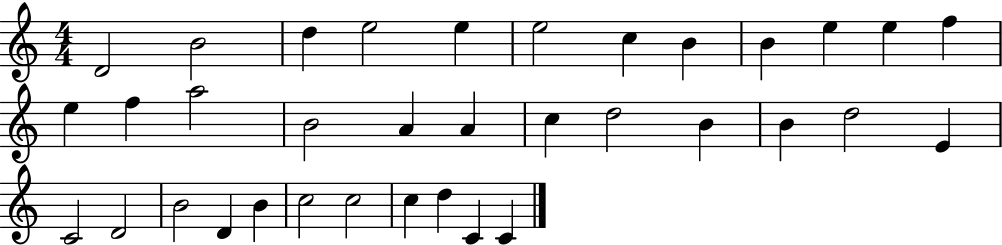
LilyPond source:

{
  \clef treble
  \numericTimeSignature
  \time 4/4
  \key c \major
  d'2 b'2 | d''4 e''2 e''4 | e''2 c''4 b'4 | b'4 e''4 e''4 f''4 | \break e''4 f''4 a''2 | b'2 a'4 a'4 | c''4 d''2 b'4 | b'4 d''2 e'4 | \break c'2 d'2 | b'2 d'4 b'4 | c''2 c''2 | c''4 d''4 c'4 c'4 | \break \bar "|."
}